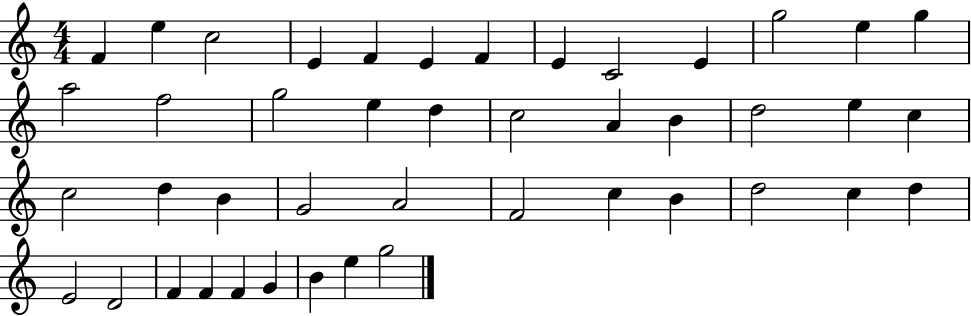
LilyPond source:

{
  \clef treble
  \numericTimeSignature
  \time 4/4
  \key c \major
  f'4 e''4 c''2 | e'4 f'4 e'4 f'4 | e'4 c'2 e'4 | g''2 e''4 g''4 | \break a''2 f''2 | g''2 e''4 d''4 | c''2 a'4 b'4 | d''2 e''4 c''4 | \break c''2 d''4 b'4 | g'2 a'2 | f'2 c''4 b'4 | d''2 c''4 d''4 | \break e'2 d'2 | f'4 f'4 f'4 g'4 | b'4 e''4 g''2 | \bar "|."
}